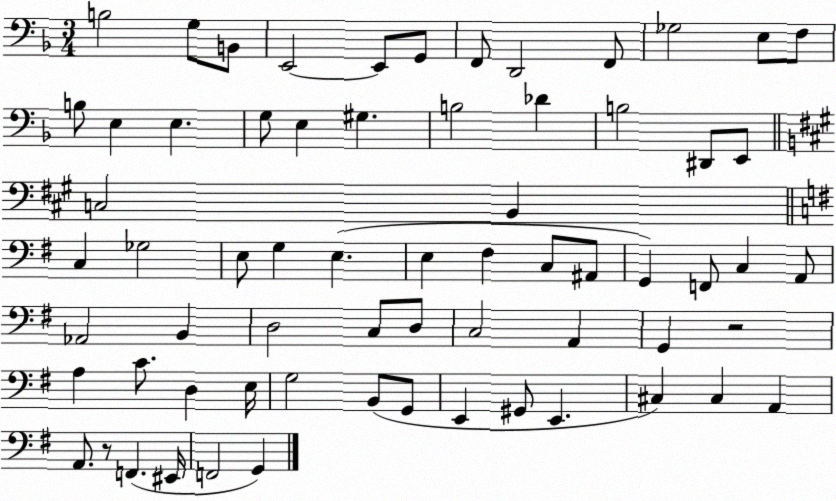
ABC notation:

X:1
T:
M:3/4
L:1/8
K:F clef=bass
=B,4 G, =B,, | E,,4- E,, G,, | F,, D,,4 F,, | _G,4 E, F, |
=B, E,2 E,3 | G, E,2 ^G,3 | =B,4 _D2 | =B,4 ^D,, E,, ||
K:A clef=bass
=C,4 B,,2 ||
K:G clef=bass
C,2 _G,4 | E, G,2 (E,3 | E,2 F,2 C, ^A,, | G,,2) =F,, C,2 A,, |
_A,,4 B,,2 | D,4 C, D, | C,4 A,,2 | G,,2 z4 |
A,2 C3/2 D,2 E,/2 | G,4 (B,, G,, | E,,2 ^G,, E,,3 | ^C,2) ^C,2 A,,2 |
A,,3/2 z (=F,,3 ^E,,/2 | =F,,4 G,,2) |]